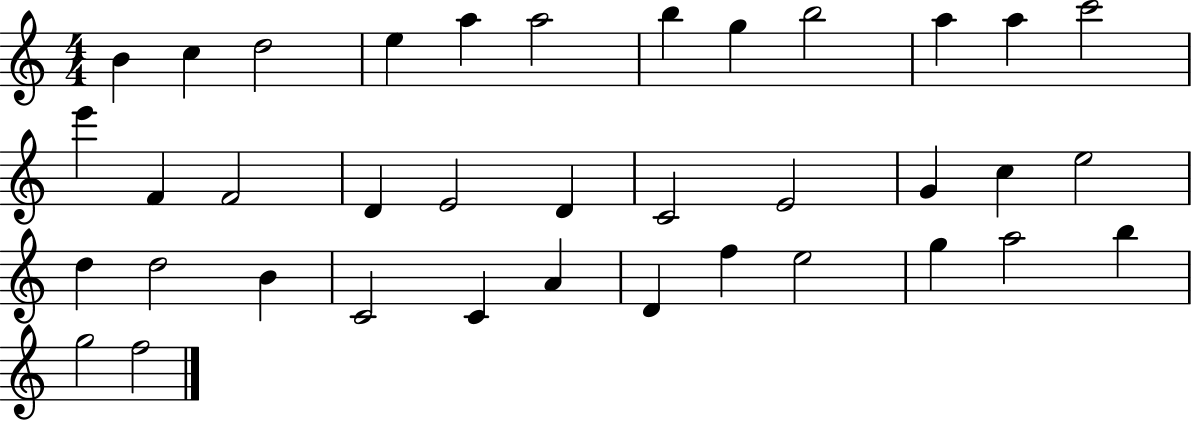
B4/q C5/q D5/h E5/q A5/q A5/h B5/q G5/q B5/h A5/q A5/q C6/h E6/q F4/q F4/h D4/q E4/h D4/q C4/h E4/h G4/q C5/q E5/h D5/q D5/h B4/q C4/h C4/q A4/q D4/q F5/q E5/h G5/q A5/h B5/q G5/h F5/h